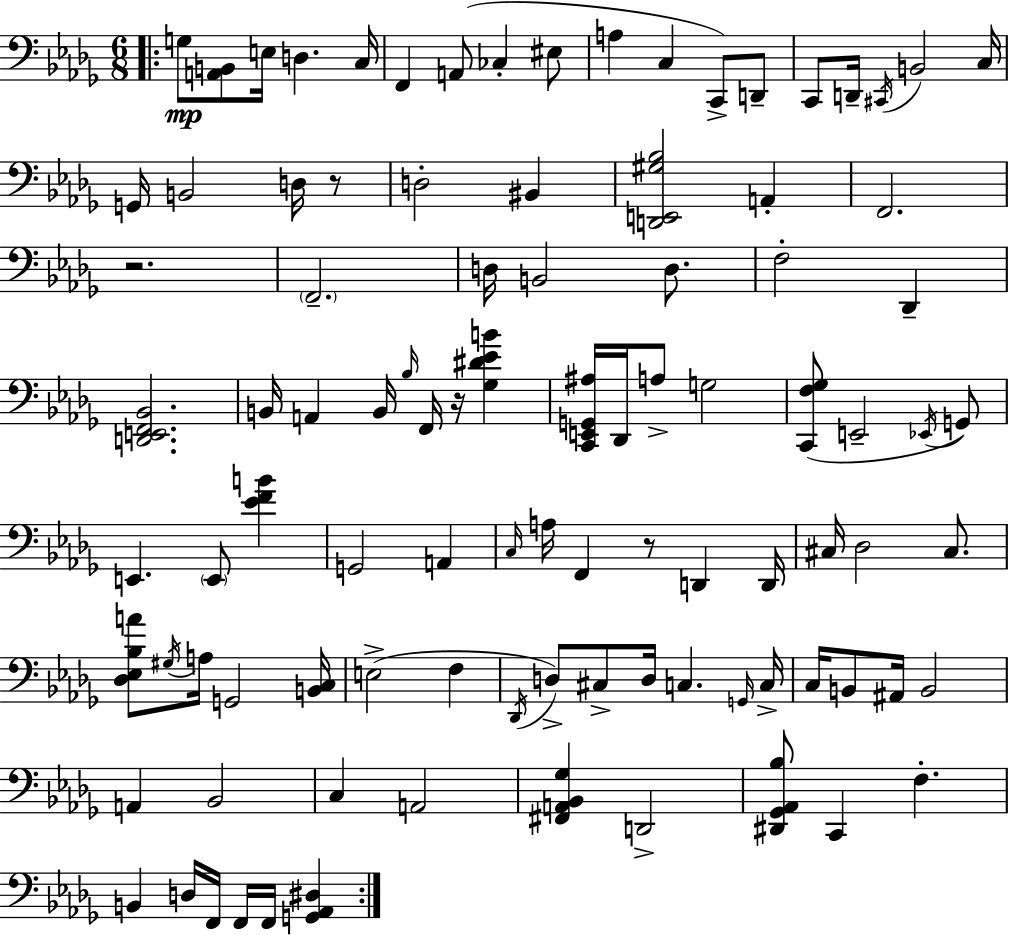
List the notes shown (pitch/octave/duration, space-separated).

G3/e [A2,B2]/e E3/s D3/q. C3/s F2/q A2/e Cb3/q E#3/e A3/q C3/q C2/e D2/e C2/e D2/s {C#2/s} B2/h C3/s G2/s B2/h D3/s R/e D3/h B#2/q [D2,E2,G#3,Bb3]/h A2/q F2/h. R/h. F2/h. D3/s B2/h D3/e. F3/h Db2/q [D2,E2,F2,Bb2]/h. B2/s A2/q B2/s {Bb3/s} F2/s R/s [Gb3,D#4,Eb4,B4]/q [C2,E2,G2,A#3]/s Db2/s A3/e G3/h [C2,F3,Gb3]/e E2/h {Eb2/s} G2/e E2/q. E2/e [Eb4,F4,B4]/q G2/h A2/q {C3/s} A3/s F2/q R/e D2/q D2/s C#3/s Db3/h C#3/e. [Db3,Eb3,Bb3,A4]/e {G#3/s} A3/s G2/h [B2,C3]/s E3/h F3/q {Db2/s} D3/e C#3/e D3/s C3/q. {G2/s} C3/s C3/s B2/e A#2/s B2/h A2/q Bb2/h C3/q A2/h [F#2,A2,Bb2,Gb3]/q D2/h [D#2,Gb2,Ab2,Bb3]/e C2/q F3/q. B2/q D3/s F2/s F2/s F2/s [G2,Ab2,D#3]/q